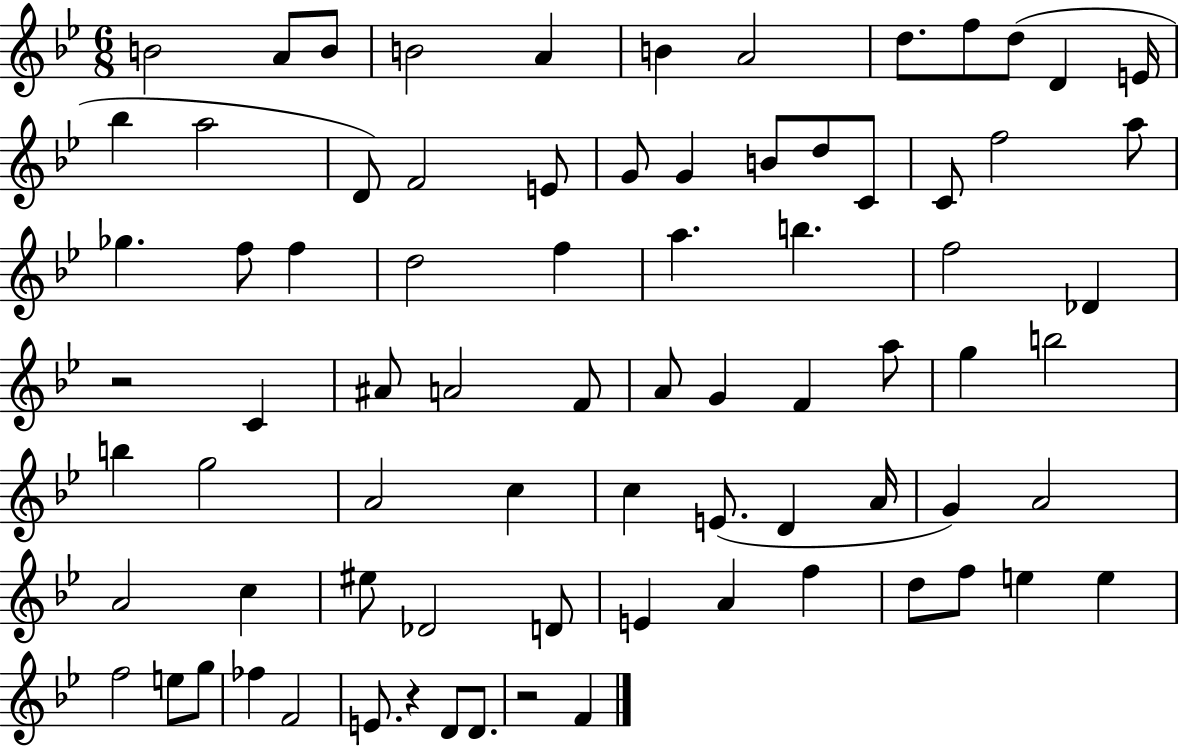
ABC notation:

X:1
T:
M:6/8
L:1/8
K:Bb
=B4 A =B | =B4 A2 | =B2 A4 | d3/2 f (d D2 =E/2 |
b2 a4 | D) F4 =E | G G2 =B d C | C f4 a |
_g3 f f2 | d4 f2 | a3 =b3 | f4 _D2 |
z4 C2 | ^A =A4 F | A G2 F2 a | g2 =b4 |
=b2 g4 | A4 c2 | c2 (=E3/2 D2 A/2 | G2) A4 |
A4 c2 | ^e _D4 =D | =E2 A2 f2 | d f =e2 =e2 |
f4 =e g | _f2 =F4 | =E3/2 z2 D D3/2 | z4 F2 |]